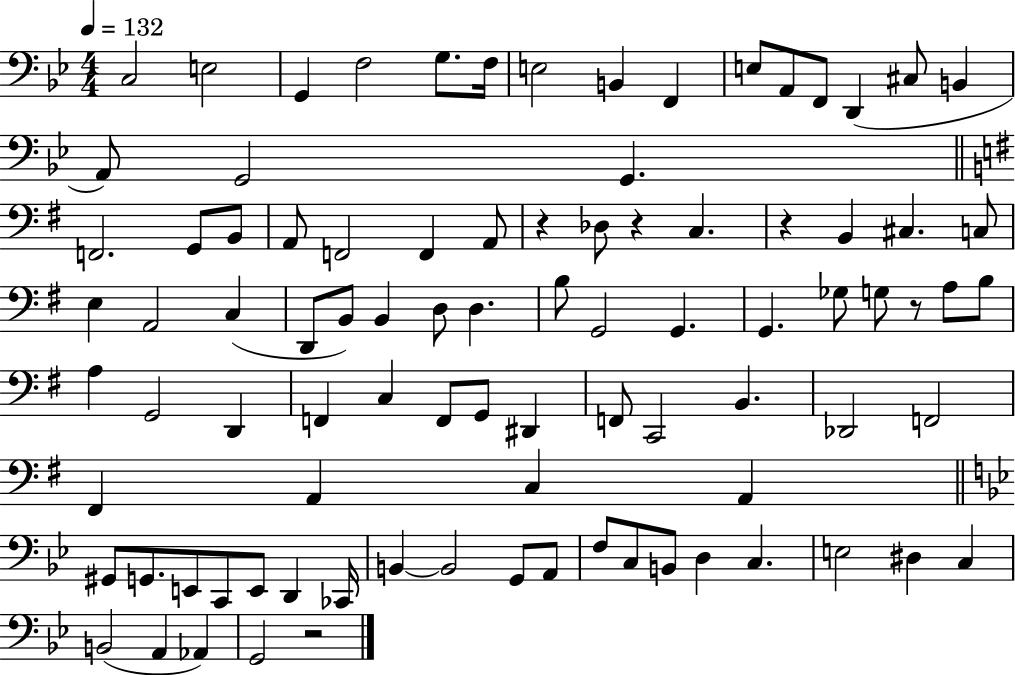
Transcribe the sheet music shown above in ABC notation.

X:1
T:
M:4/4
L:1/8
Q:1/4=132
K:Bb clef=bass
C,4 =E,4 | G,,2 F,4 G,3/2 F,/2 | =E,4 =B,,2 F,,2 | =E, A,, F,, (D,,2 ^C, =B,,2 |
A,,) G,,4 G,,3 ||
K:Em clef=bass
=F,,6 G,, B,, | A,, =F,,4 =F,,2 A,, | z2 _D, z2 C,3 | z2 B,,2 ^C,3 =C, |
E,2 A,,4 (C,2 | D,, B,,) B,,2 D, D,3 | B, G,,4 G,,3 | G,,3 _G, =G, z A, B, |
A,2 G,,4 D,,2 | =F,,2 C,2 =F,, G,, ^D,,2 | =F,, C,,4 B,,3 | _D,,4 =F,,4 |
F,,2 A,,2 C,2 A,,2 ||
K:Gm clef=bass
^G,, =G,,3/2 =E,, C,, =E,, D,,2 _C,,/2 | =B,,2- =B,,4 G,, A,, | F, C, =B,, D,2 C,3 | =E,4 ^D,2 C,2 |
(=B,,4 A,,2 _A,,2) | G,,4 z4 |]